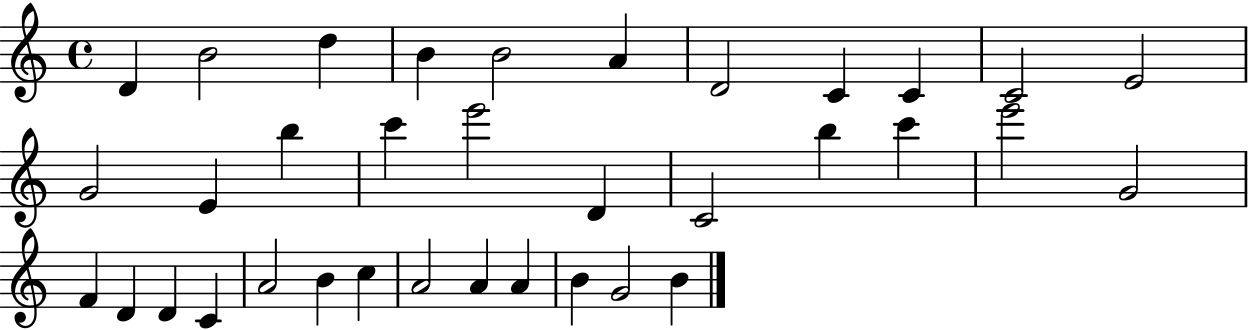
D4/q B4/h D5/q B4/q B4/h A4/q D4/h C4/q C4/q C4/h E4/h G4/h E4/q B5/q C6/q E6/h D4/q C4/h B5/q C6/q E6/h G4/h F4/q D4/q D4/q C4/q A4/h B4/q C5/q A4/h A4/q A4/q B4/q G4/h B4/q